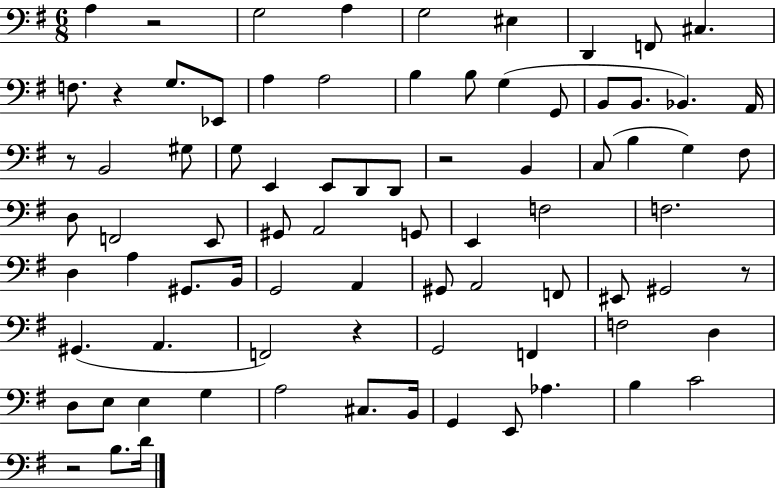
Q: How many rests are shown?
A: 7